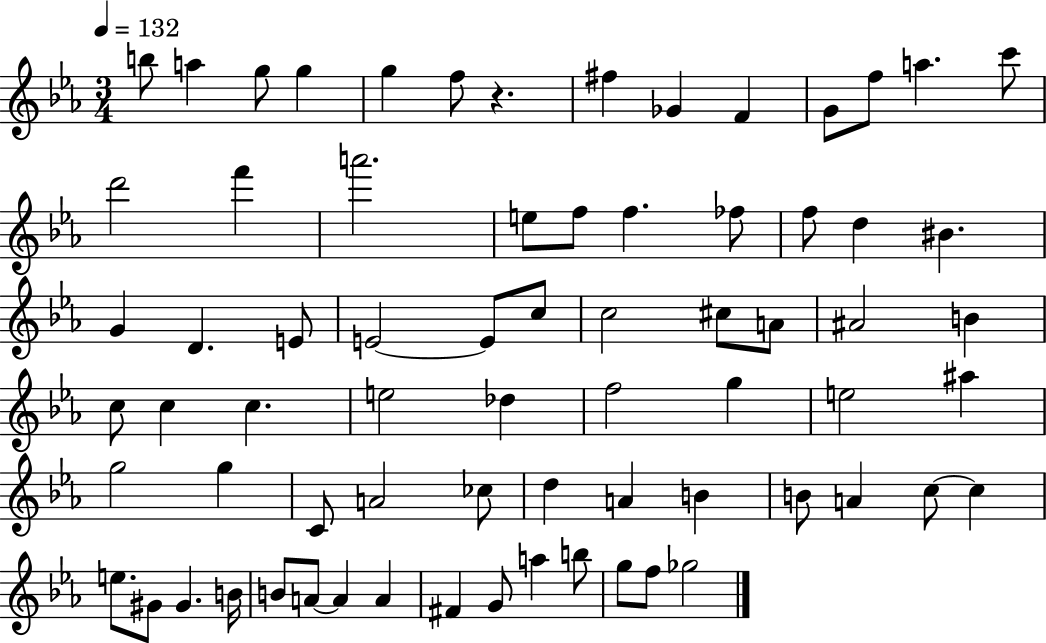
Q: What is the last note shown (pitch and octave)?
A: Gb5